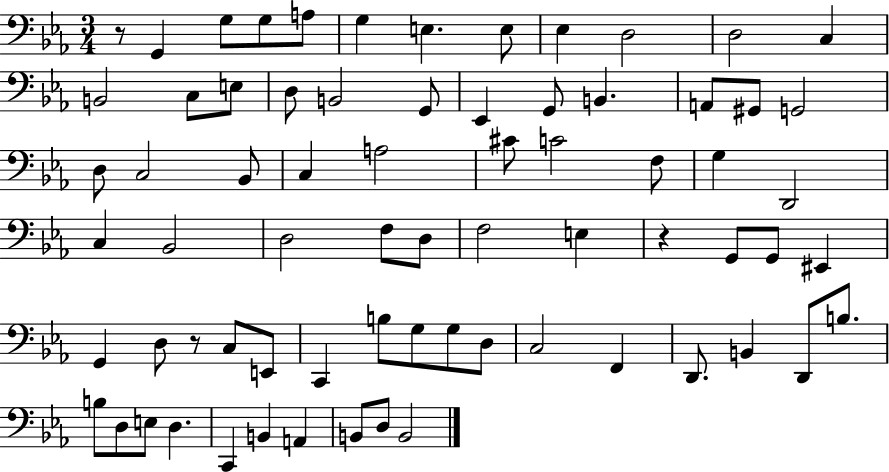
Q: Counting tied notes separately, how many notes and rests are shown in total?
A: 71